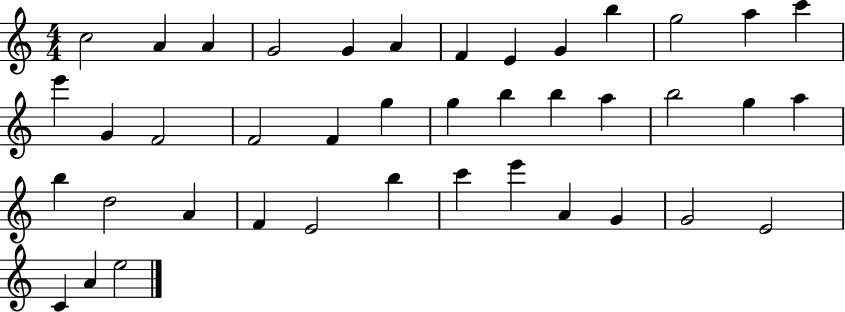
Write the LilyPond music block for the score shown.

{
  \clef treble
  \numericTimeSignature
  \time 4/4
  \key c \major
  c''2 a'4 a'4 | g'2 g'4 a'4 | f'4 e'4 g'4 b''4 | g''2 a''4 c'''4 | \break e'''4 g'4 f'2 | f'2 f'4 g''4 | g''4 b''4 b''4 a''4 | b''2 g''4 a''4 | \break b''4 d''2 a'4 | f'4 e'2 b''4 | c'''4 e'''4 a'4 g'4 | g'2 e'2 | \break c'4 a'4 e''2 | \bar "|."
}